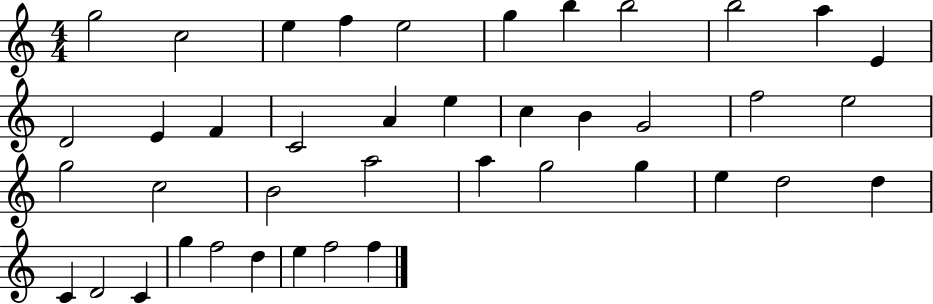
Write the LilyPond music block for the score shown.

{
  \clef treble
  \numericTimeSignature
  \time 4/4
  \key c \major
  g''2 c''2 | e''4 f''4 e''2 | g''4 b''4 b''2 | b''2 a''4 e'4 | \break d'2 e'4 f'4 | c'2 a'4 e''4 | c''4 b'4 g'2 | f''2 e''2 | \break g''2 c''2 | b'2 a''2 | a''4 g''2 g''4 | e''4 d''2 d''4 | \break c'4 d'2 c'4 | g''4 f''2 d''4 | e''4 f''2 f''4 | \bar "|."
}